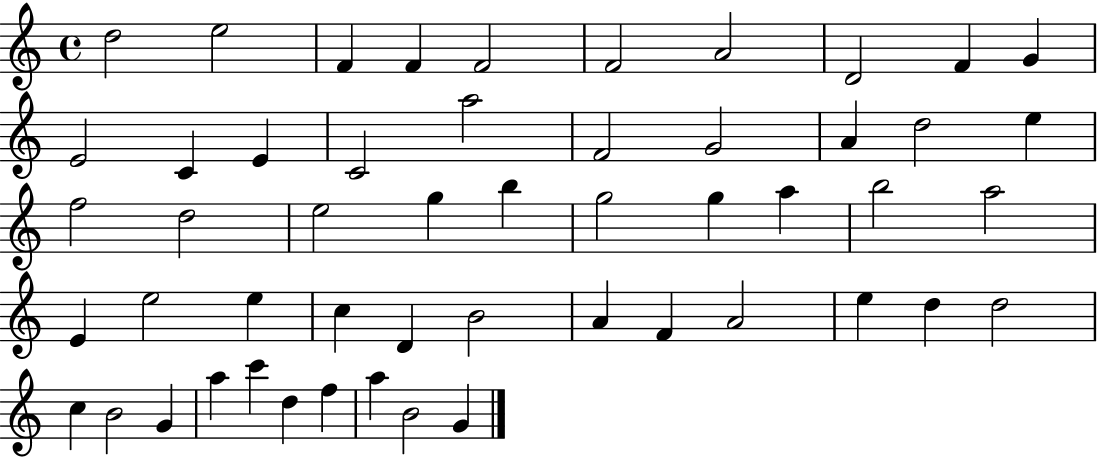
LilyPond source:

{
  \clef treble
  \time 4/4
  \defaultTimeSignature
  \key c \major
  d''2 e''2 | f'4 f'4 f'2 | f'2 a'2 | d'2 f'4 g'4 | \break e'2 c'4 e'4 | c'2 a''2 | f'2 g'2 | a'4 d''2 e''4 | \break f''2 d''2 | e''2 g''4 b''4 | g''2 g''4 a''4 | b''2 a''2 | \break e'4 e''2 e''4 | c''4 d'4 b'2 | a'4 f'4 a'2 | e''4 d''4 d''2 | \break c''4 b'2 g'4 | a''4 c'''4 d''4 f''4 | a''4 b'2 g'4 | \bar "|."
}